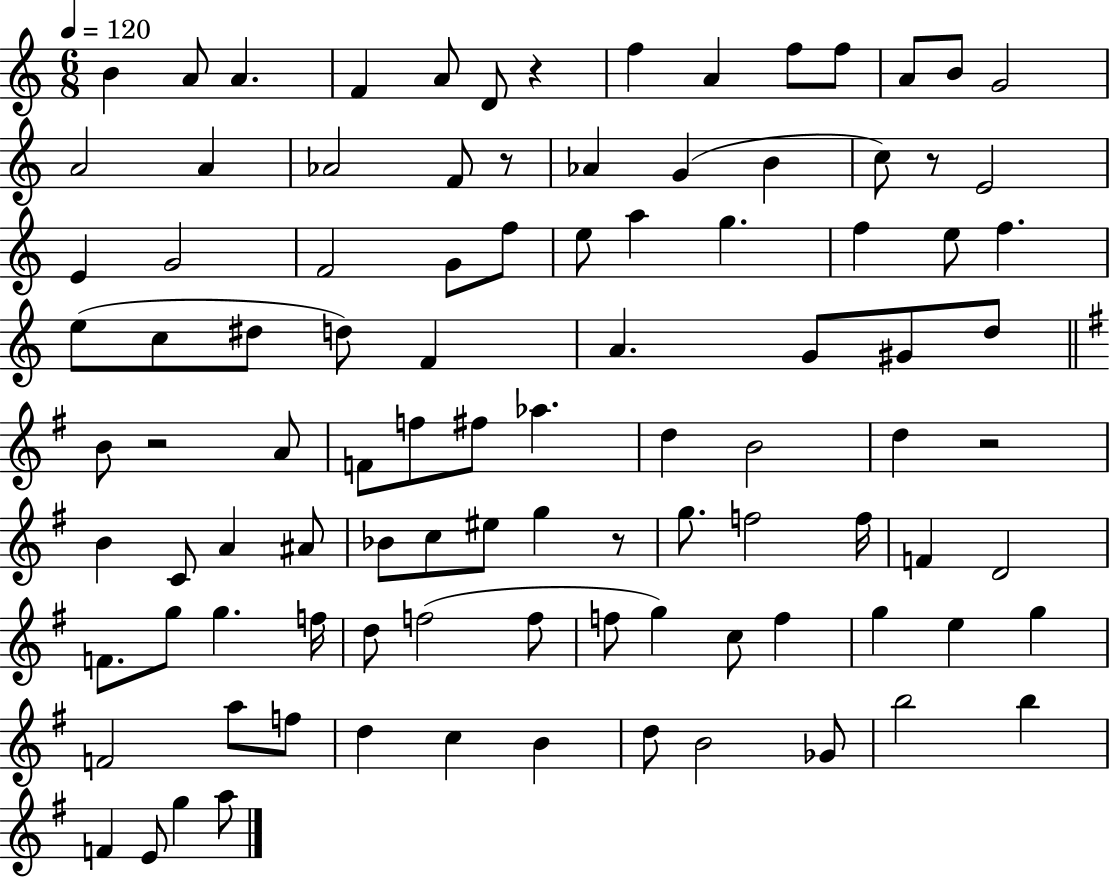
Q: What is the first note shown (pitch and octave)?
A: B4